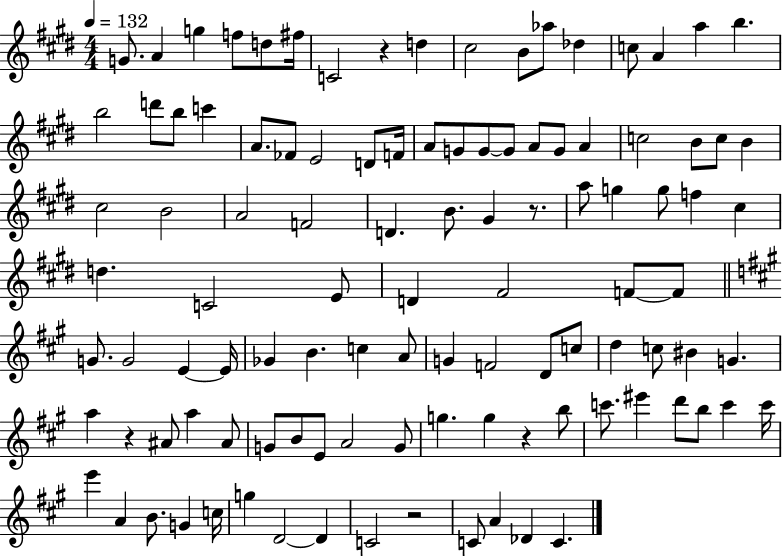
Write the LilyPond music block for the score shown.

{
  \clef treble
  \numericTimeSignature
  \time 4/4
  \key e \major
  \tempo 4 = 132
  g'8. a'4 g''4 f''8 d''8 fis''16 | c'2 r4 d''4 | cis''2 b'8 aes''8 des''4 | c''8 a'4 a''4 b''4. | \break b''2 d'''8 b''8 c'''4 | a'8. fes'8 e'2 d'8 f'16 | a'8 g'8 g'8~ g'8 a'8 g'8 a'4 | c''2 b'8 c''8 b'4 | \break cis''2 b'2 | a'2 f'2 | d'4. b'8. gis'4 r8. | a''8 g''4 g''8 f''4 cis''4 | \break d''4. c'2 e'8 | d'4 fis'2 f'8~ f'8 | \bar "||" \break \key a \major g'8. g'2 e'4~ e'16 | ges'4 b'4. c''4 a'8 | g'4 f'2 d'8 c''8 | d''4 c''8 bis'4 g'4. | \break a''4 r4 ais'8 a''4 ais'8 | g'8 b'8 e'8 a'2 g'8 | g''4. g''4 r4 b''8 | c'''8. eis'''4 d'''8 b''8 c'''4 c'''16 | \break e'''4 a'4 b'8. g'4 c''16 | g''4 d'2~ d'4 | c'2 r2 | c'8 a'4 des'4 c'4. | \break \bar "|."
}